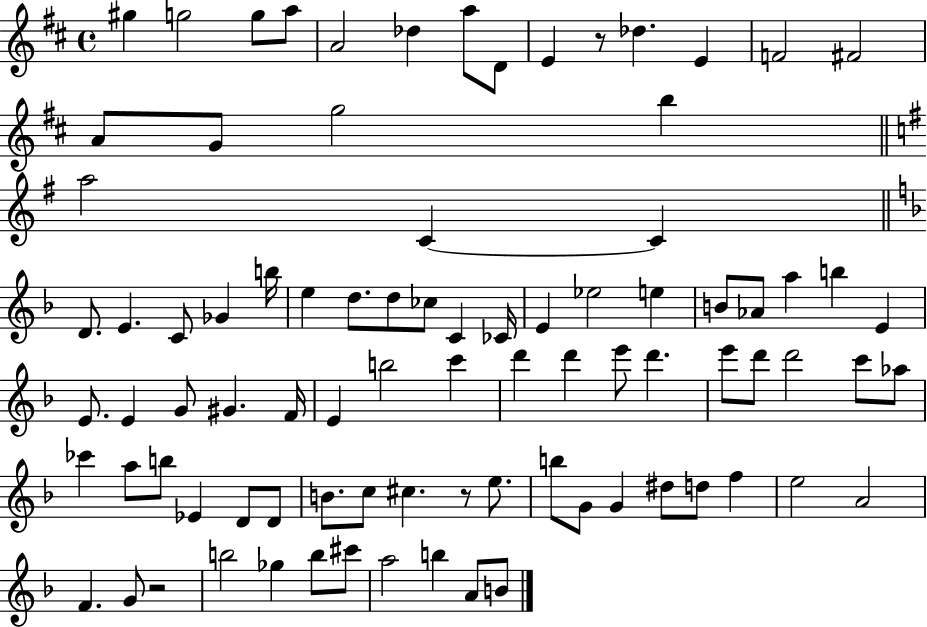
{
  \clef treble
  \time 4/4
  \defaultTimeSignature
  \key d \major
  gis''4 g''2 g''8 a''8 | a'2 des''4 a''8 d'8 | e'4 r8 des''4. e'4 | f'2 fis'2 | \break a'8 g'8 g''2 b''4 | \bar "||" \break \key g \major a''2 c'4~ c'4 | \bar "||" \break \key f \major d'8. e'4. c'8 ges'4 b''16 | e''4 d''8. d''8 ces''8 c'4 ces'16 | e'4 ees''2 e''4 | b'8 aes'8 a''4 b''4 e'4 | \break e'8. e'4 g'8 gis'4. f'16 | e'4 b''2 c'''4 | d'''4 d'''4 e'''8 d'''4. | e'''8 d'''8 d'''2 c'''8 aes''8 | \break ces'''4 a''8 b''8 ees'4 d'8 d'8 | b'8. c''8 cis''4. r8 e''8. | b''8 g'8 g'4 dis''8 d''8 f''4 | e''2 a'2 | \break f'4. g'8 r2 | b''2 ges''4 b''8 cis'''8 | a''2 b''4 a'8 b'8 | \bar "|."
}